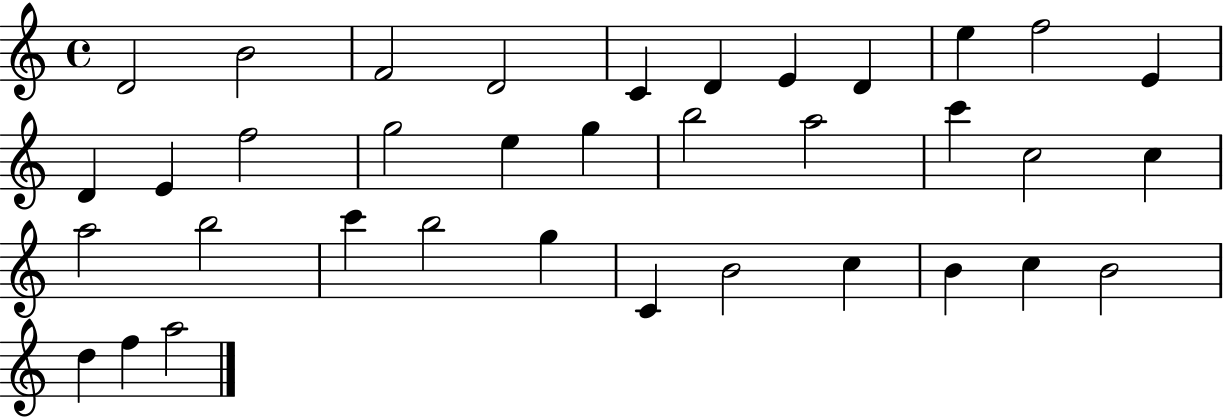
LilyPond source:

{
  \clef treble
  \time 4/4
  \defaultTimeSignature
  \key c \major
  d'2 b'2 | f'2 d'2 | c'4 d'4 e'4 d'4 | e''4 f''2 e'4 | \break d'4 e'4 f''2 | g''2 e''4 g''4 | b''2 a''2 | c'''4 c''2 c''4 | \break a''2 b''2 | c'''4 b''2 g''4 | c'4 b'2 c''4 | b'4 c''4 b'2 | \break d''4 f''4 a''2 | \bar "|."
}